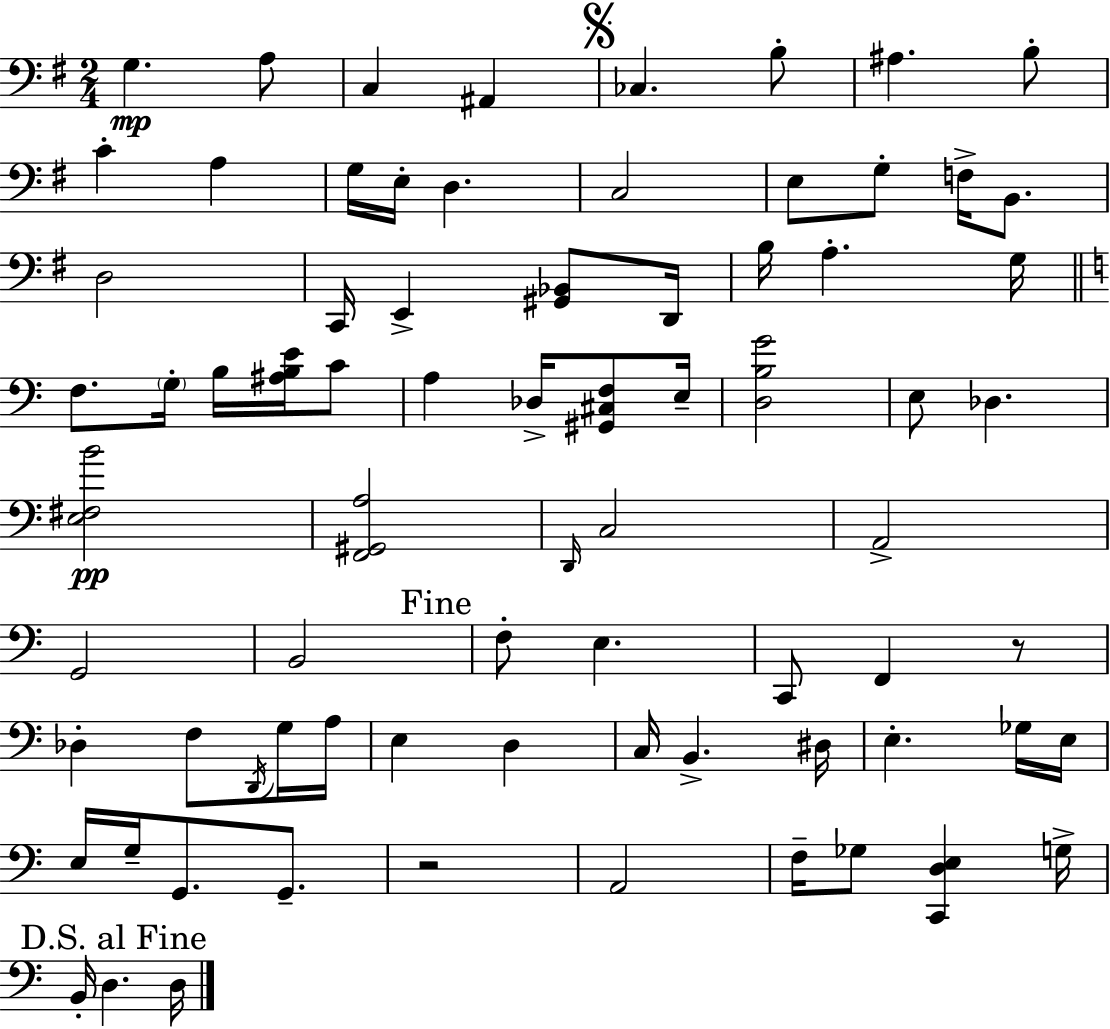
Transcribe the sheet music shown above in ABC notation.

X:1
T:
M:2/4
L:1/8
K:G clef=bass
!mp!G,3 A, | C,2 ^A,,2 !segno!| _C,3 .B, | ^A,3 .B, |
.C2 A,2 | G,/2 .E,/2 D,3 | C,4 | E, .G, !accent!=F,/2 B,,3/2 |
D,4 | C,,/2 !accent!E,,2 [^G,,_B,,] D,,/2 | B,/2 .A,3 G,/2 ||
K:C clef=bass
F,3/2 .G,/2 B,/2 [^A,B,E]/2 C | A,2 !accent!_D,/2 [^G,,^C,F,] !tenuto!E,/2 | [D,B,G]4 | E, _D,3 |
!pp![E,^F,B]4 | [F,,^G,,A,]4 | {D,,/2} C,4 | !accent!A,,4 |
G,,4 | B,,4 "^Fine"| .F, E,3 | C,, F,,2 z |
._D,2 F, {/=D,,/2} G,/2 A,/2 | E,2 D,2 | C,/2 !accent!B,,3 ^D,/2 | .E,3 _G,/2 E,/2 |
E,/2 !tenuto!G,/2 G,,3/2 !tenuto!G,,3/2 | z4 | A,,4 | !tenuto!F,/2 _G, [C,,D,E,]2 !accent!=G,/2 |
.B,,/2 D,3 D,/2 "^D.S. al Fine"|]